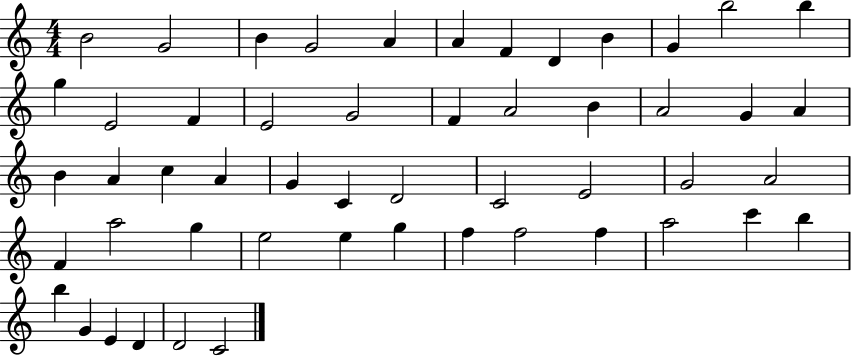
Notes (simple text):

B4/h G4/h B4/q G4/h A4/q A4/q F4/q D4/q B4/q G4/q B5/h B5/q G5/q E4/h F4/q E4/h G4/h F4/q A4/h B4/q A4/h G4/q A4/q B4/q A4/q C5/q A4/q G4/q C4/q D4/h C4/h E4/h G4/h A4/h F4/q A5/h G5/q E5/h E5/q G5/q F5/q F5/h F5/q A5/h C6/q B5/q B5/q G4/q E4/q D4/q D4/h C4/h